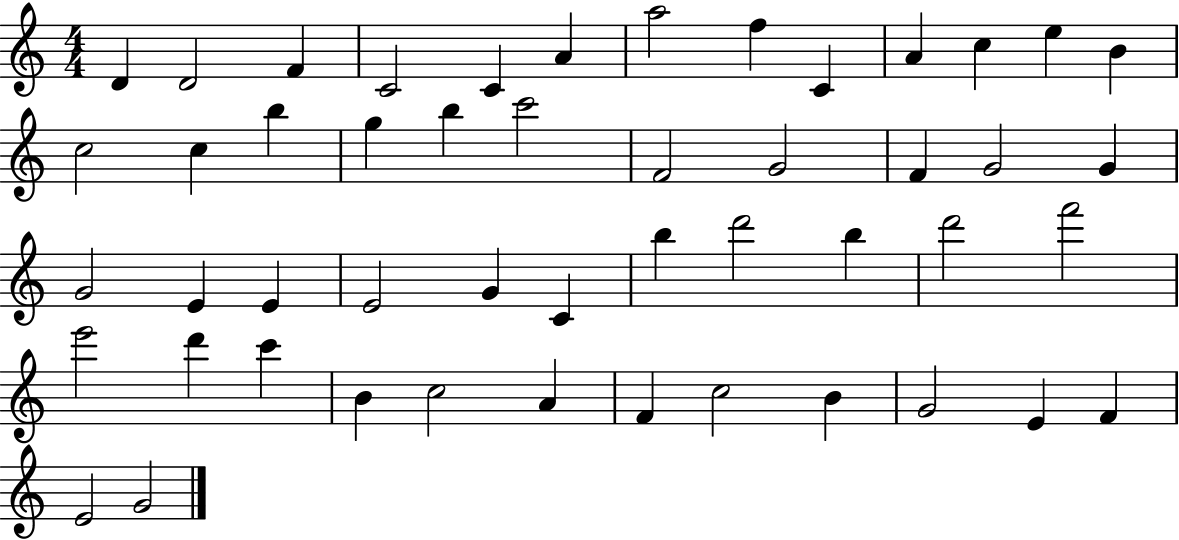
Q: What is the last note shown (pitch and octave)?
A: G4